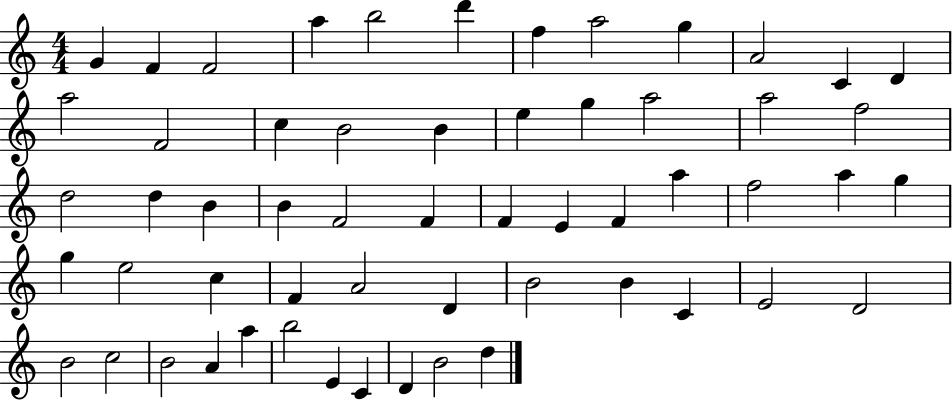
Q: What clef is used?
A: treble